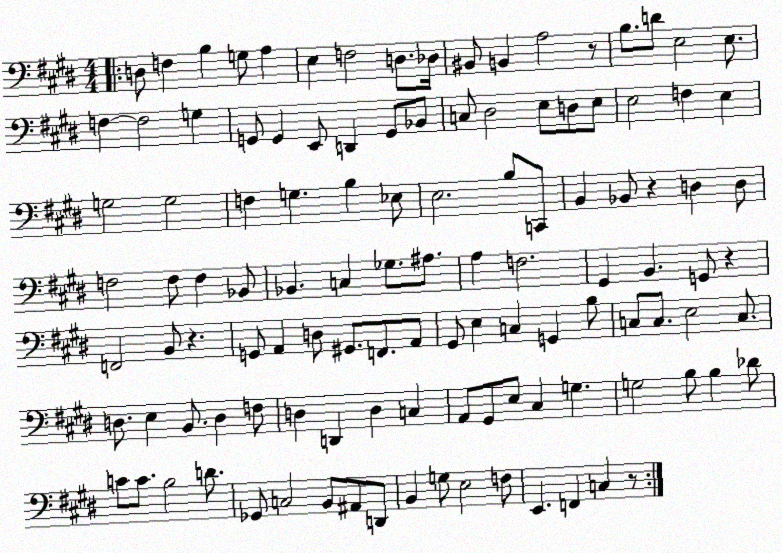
X:1
T:
M:4/4
L:1/8
K:E clef=bass
|: =D, =F,2 B,2 =G, A,2 | E,2 =F,4 =D,3/2 _D,/2 | ^B,, =B,,2 A,4 z | B,3/2 =D E,4 E,3/2 |
=F,2- =F,4 =G,2 | =G,, =G,,2 E,, =D,,2 =G,, _B,, | =C, D,4 E, =D, E, | E,4 =F,2 E,2 |
=G,4 =G,4 | =F,2 =G,3 B,2 _E, | E,6 B, =C,, | B,,2 _B,, z2 =D,2 =D, |
=F,4 =F, =F,2 _B,, | _B,,3 =C,2 _G,3/2 ^A,3/2 | A,2 =F,6 | G,,2 B,,3 =G,, z2 |
=F,,4 B,, z3 | =G,, A,,2 =D, ^G,,3/2 =F,,3/2 A,, | G,, E,2 =C,2 =G,,2 B, | =C, =C,3/2 E,4 =C,3/2 |
=D,3/2 E,2 B,,3/2 =D,2 =F, | =D,2 =D,,2 =D,2 =C,2 | A,, G,, E, C,2 =G,3 | =G,4 B, B,2 _D |
=C =C3/2 B,4 =D3/2 | _G,, =C,4 B,, ^A,, =D,, | B,,2 =G, E,4 =F, | E,,3 =F,,2 =C,2 z :|